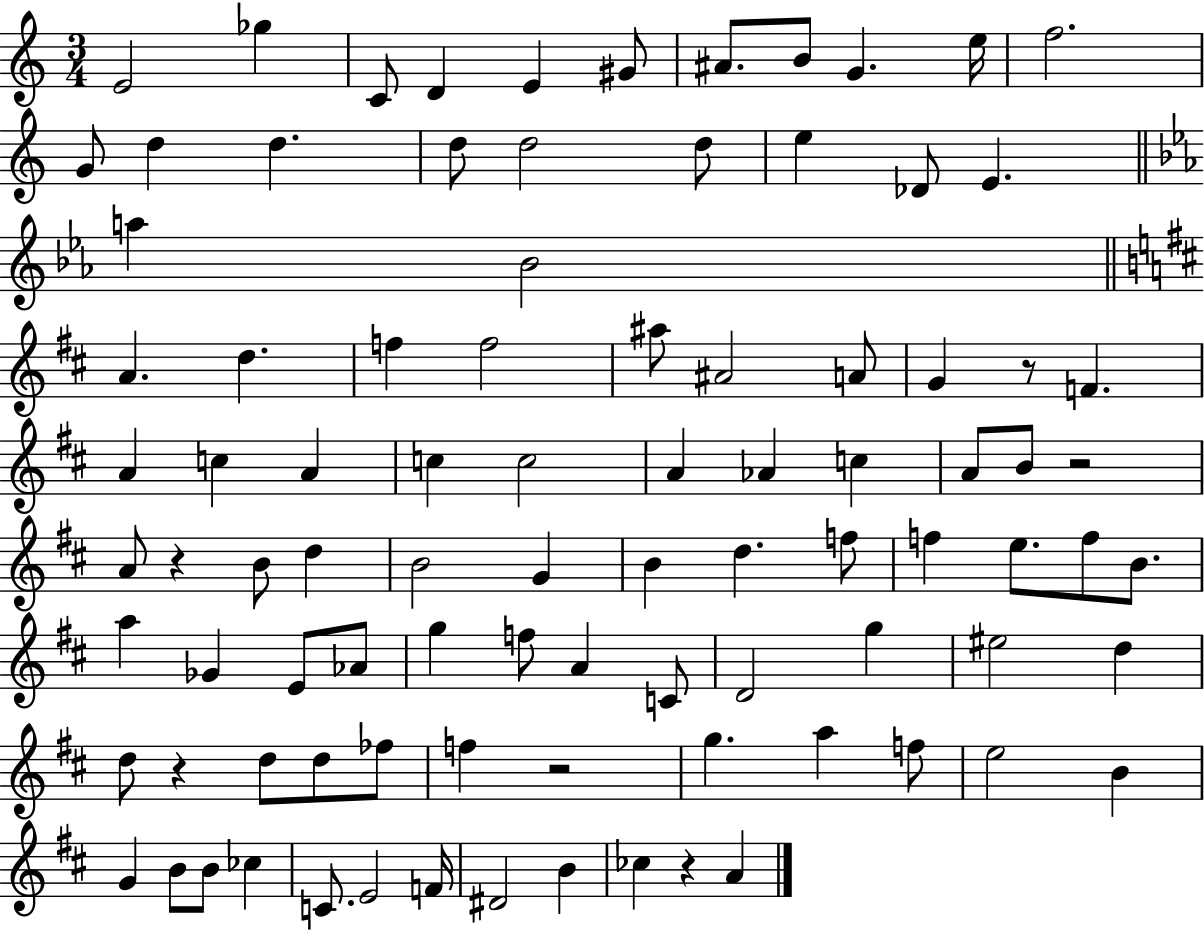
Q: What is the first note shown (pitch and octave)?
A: E4